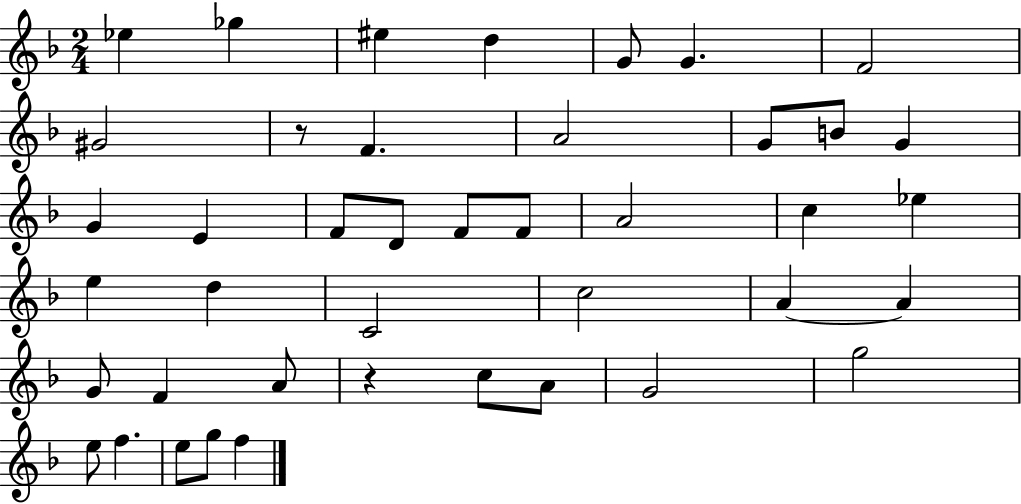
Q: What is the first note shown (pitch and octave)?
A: Eb5